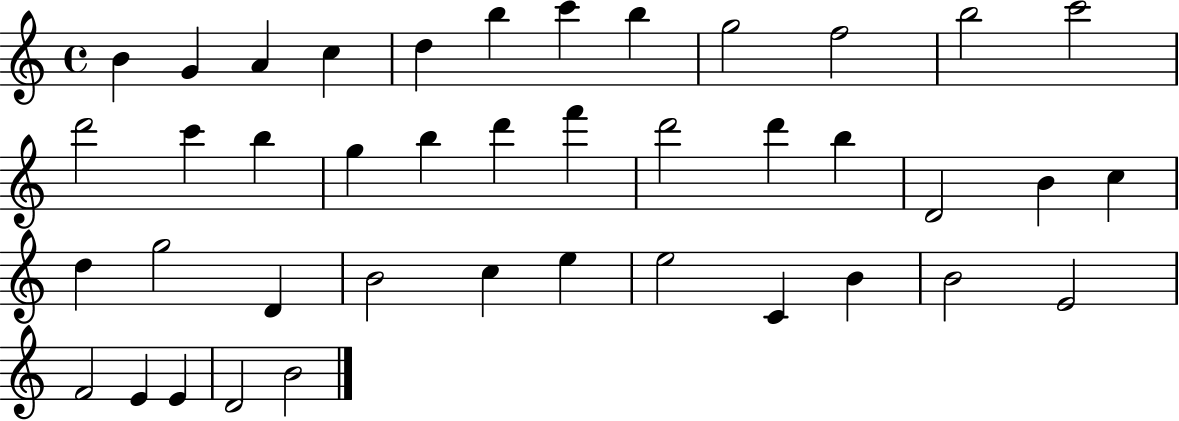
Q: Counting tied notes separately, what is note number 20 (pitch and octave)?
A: D6